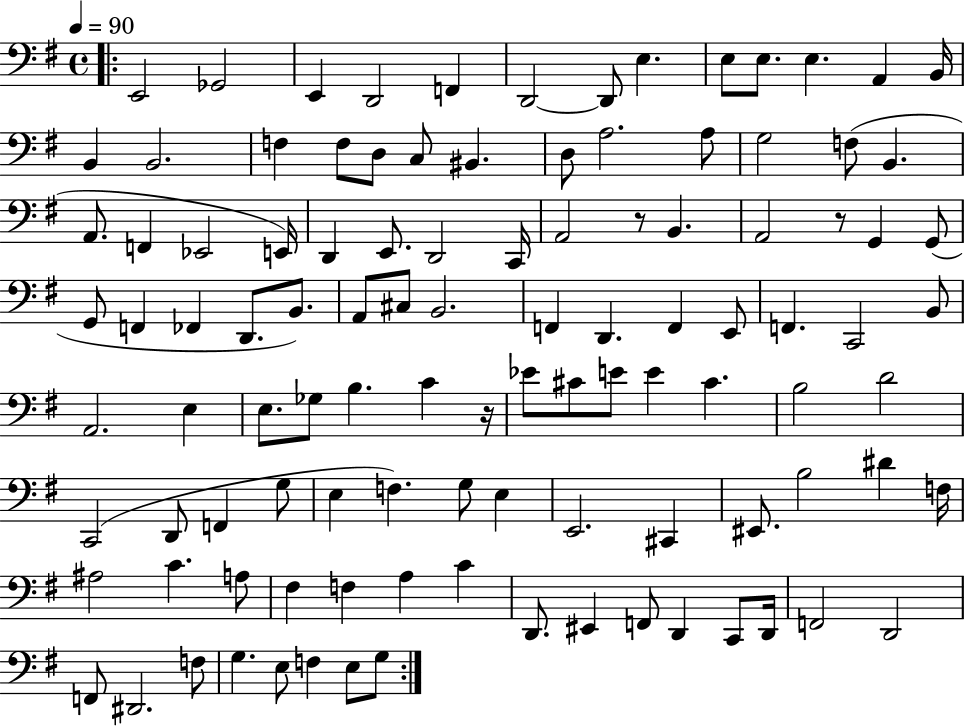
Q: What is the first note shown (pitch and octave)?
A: E2